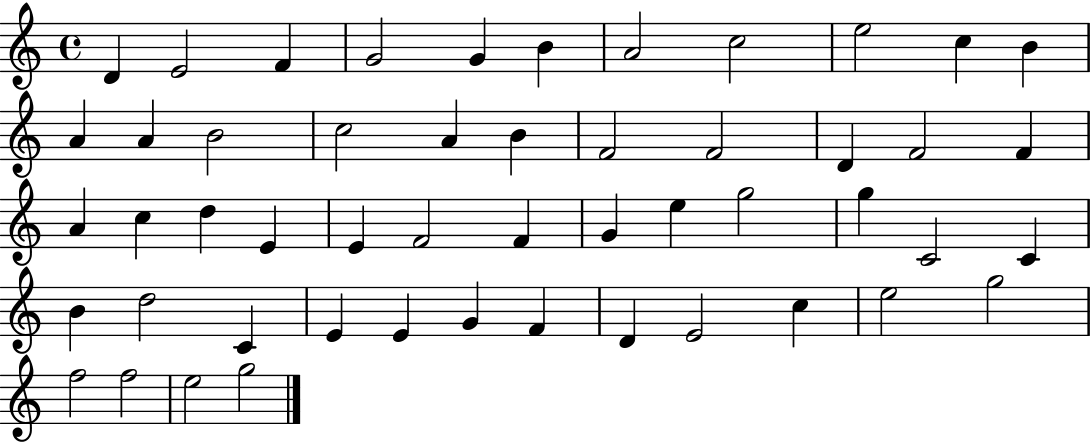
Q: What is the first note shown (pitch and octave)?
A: D4